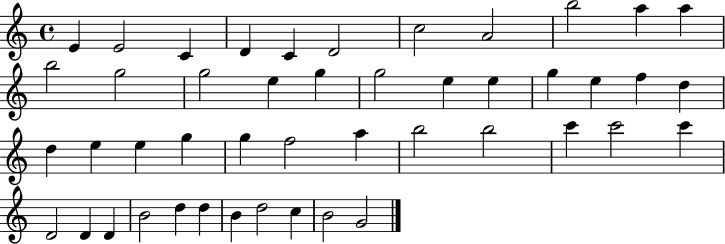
{
  \clef treble
  \time 4/4
  \defaultTimeSignature
  \key c \major
  e'4 e'2 c'4 | d'4 c'4 d'2 | c''2 a'2 | b''2 a''4 a''4 | \break b''2 g''2 | g''2 e''4 g''4 | g''2 e''4 e''4 | g''4 e''4 f''4 d''4 | \break d''4 e''4 e''4 g''4 | g''4 f''2 a''4 | b''2 b''2 | c'''4 c'''2 c'''4 | \break d'2 d'4 d'4 | b'2 d''4 d''4 | b'4 d''2 c''4 | b'2 g'2 | \break \bar "|."
}